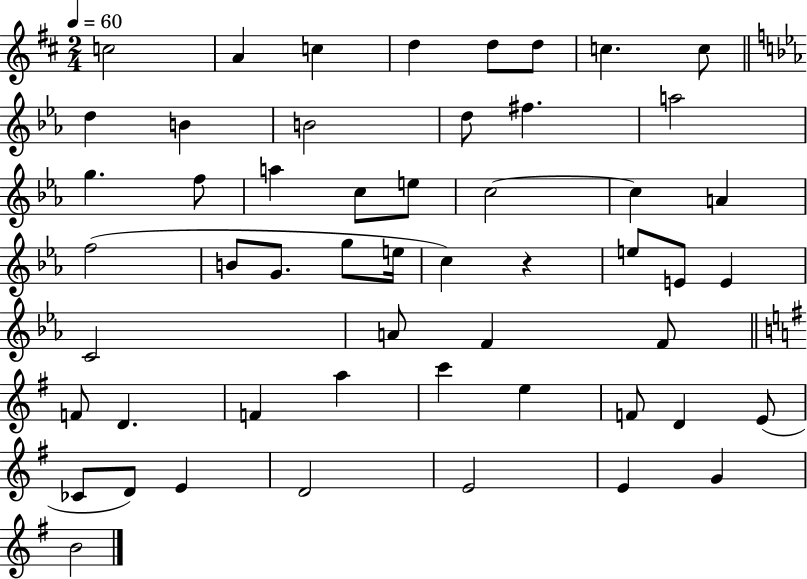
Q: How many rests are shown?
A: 1